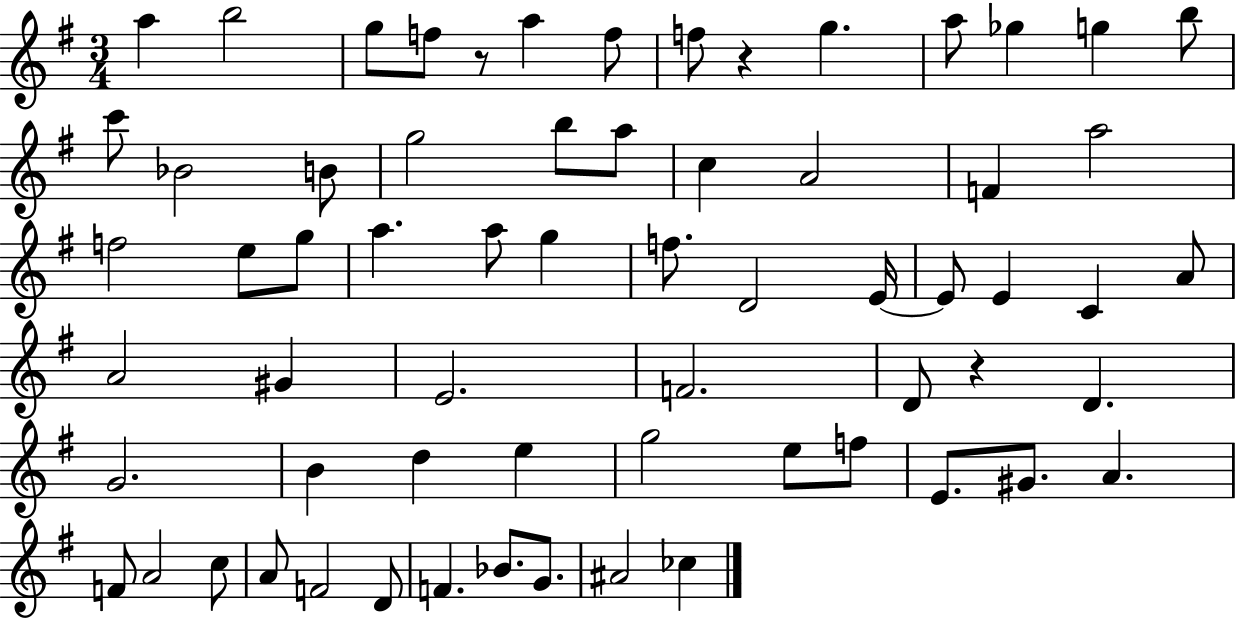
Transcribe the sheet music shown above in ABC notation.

X:1
T:
M:3/4
L:1/8
K:G
a2 b4 | g =f z a2 =f | =f z2 g3 | a _g2 =g2 b |
c' _B4 =B | g4 b a | c2 A4 | =F2 a4 |
=f4 e g | a3 a g2 | =f3/2 D4 E/2- | E E2 C2 A |
A4 ^G2 | E6 | =F6 | D z2 D3 |
G6 | B2 d2 e2 | g4 e =f | E3/2 ^G3/2 A3 |
=F A4 c | A =F4 D | =F3 _B3/2 G3/2 | ^A4 _c2 |]